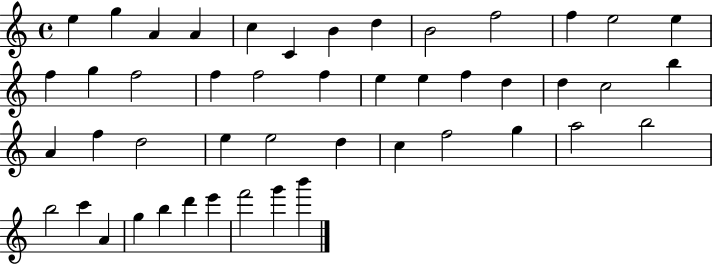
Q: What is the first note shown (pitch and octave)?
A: E5